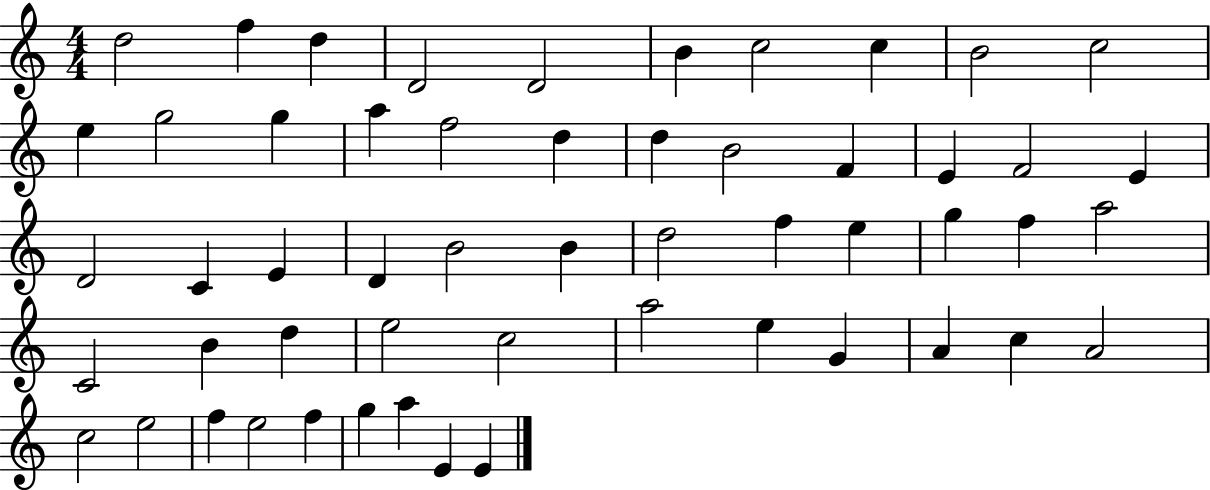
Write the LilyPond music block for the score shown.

{
  \clef treble
  \numericTimeSignature
  \time 4/4
  \key c \major
  d''2 f''4 d''4 | d'2 d'2 | b'4 c''2 c''4 | b'2 c''2 | \break e''4 g''2 g''4 | a''4 f''2 d''4 | d''4 b'2 f'4 | e'4 f'2 e'4 | \break d'2 c'4 e'4 | d'4 b'2 b'4 | d''2 f''4 e''4 | g''4 f''4 a''2 | \break c'2 b'4 d''4 | e''2 c''2 | a''2 e''4 g'4 | a'4 c''4 a'2 | \break c''2 e''2 | f''4 e''2 f''4 | g''4 a''4 e'4 e'4 | \bar "|."
}